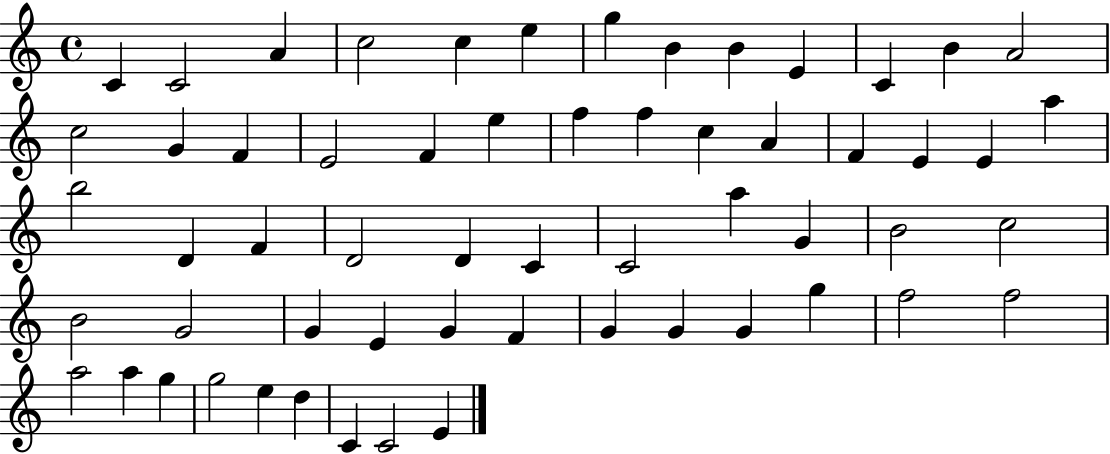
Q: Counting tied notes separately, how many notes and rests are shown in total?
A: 59